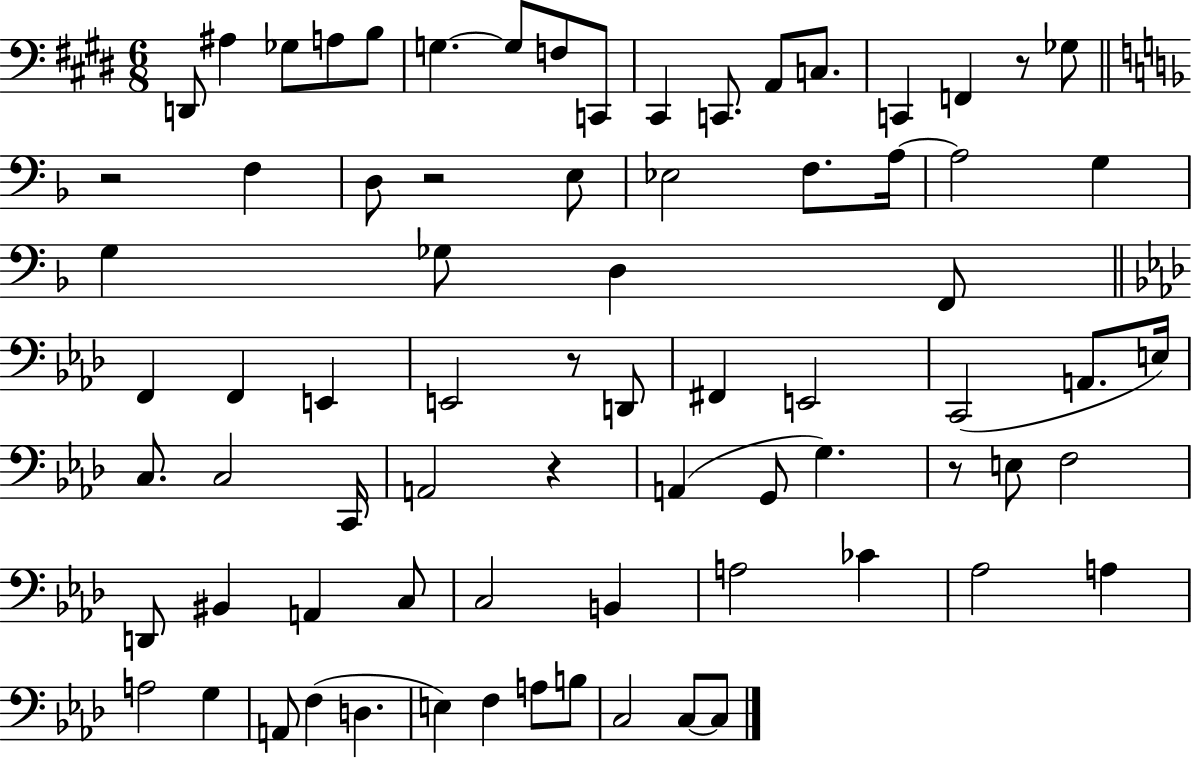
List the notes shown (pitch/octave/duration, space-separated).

D2/e A#3/q Gb3/e A3/e B3/e G3/q. G3/e F3/e C2/e C#2/q C2/e. A2/e C3/e. C2/q F2/q R/e Gb3/e R/h F3/q D3/e R/h E3/e Eb3/h F3/e. A3/s A3/h G3/q G3/q Gb3/e D3/q F2/e F2/q F2/q E2/q E2/h R/e D2/e F#2/q E2/h C2/h A2/e. E3/s C3/e. C3/h C2/s A2/h R/q A2/q G2/e G3/q. R/e E3/e F3/h D2/e B#2/q A2/q C3/e C3/h B2/q A3/h Cb4/q Ab3/h A3/q A3/h G3/q A2/e F3/q D3/q. E3/q F3/q A3/e B3/e C3/h C3/e C3/e